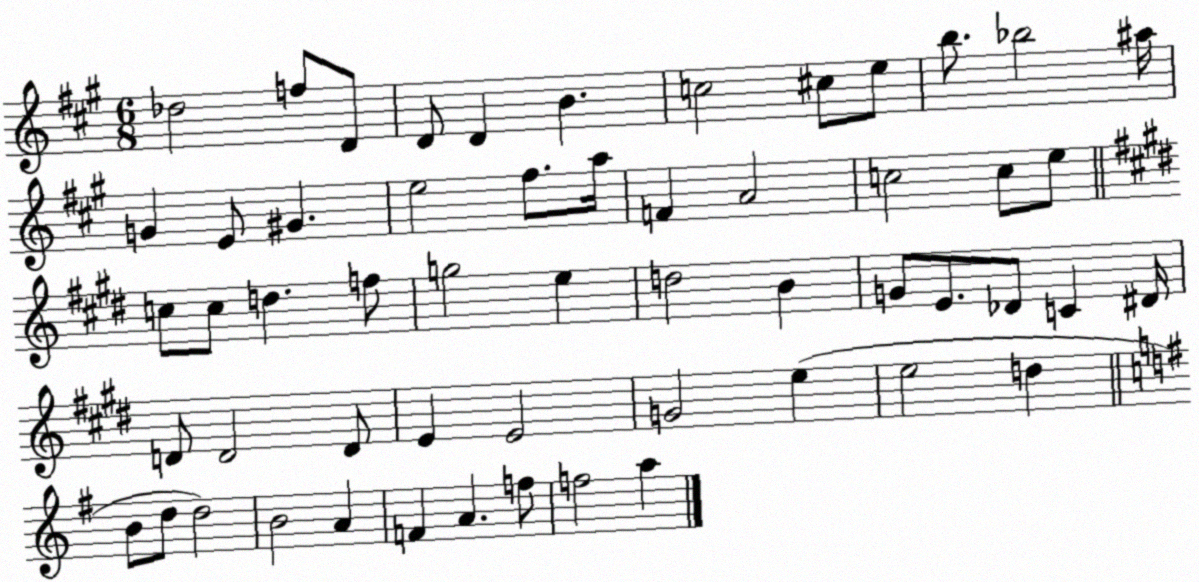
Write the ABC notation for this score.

X:1
T:
M:6/8
L:1/8
K:A
_d4 =f =D | D D2 B3 | =c4 ^c e | b3/2 _b4 ^a/2 |
=G2 E ^G3 | e4 f3/2 a/2 | =F2 A4 | =c4 =c e ||
K:E
=c =c =d3 =f | =g4 e2 | =d4 B2 | =G E3/2 _D =C2 ^D/2 |
=D =D4 =D | E2 E4 | =G4 (e2 | e4 =d2 ||
K:G
B d d4) | B4 A2 | =F2 A3 =f | =f4 a2 |]